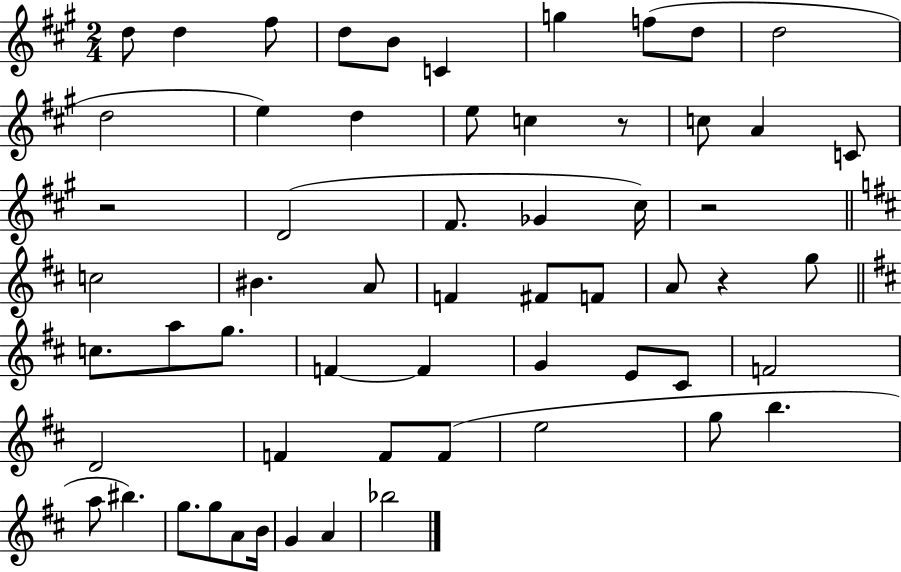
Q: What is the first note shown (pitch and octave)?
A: D5